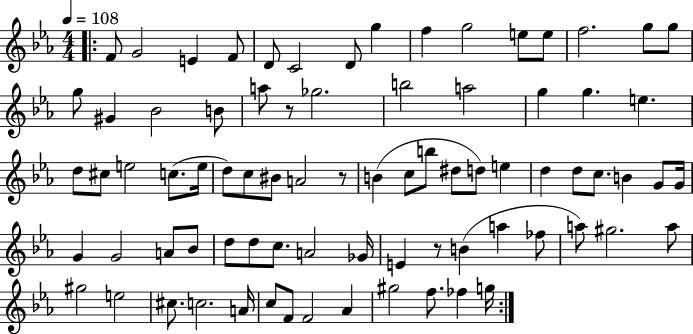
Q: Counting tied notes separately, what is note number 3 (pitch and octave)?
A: E4